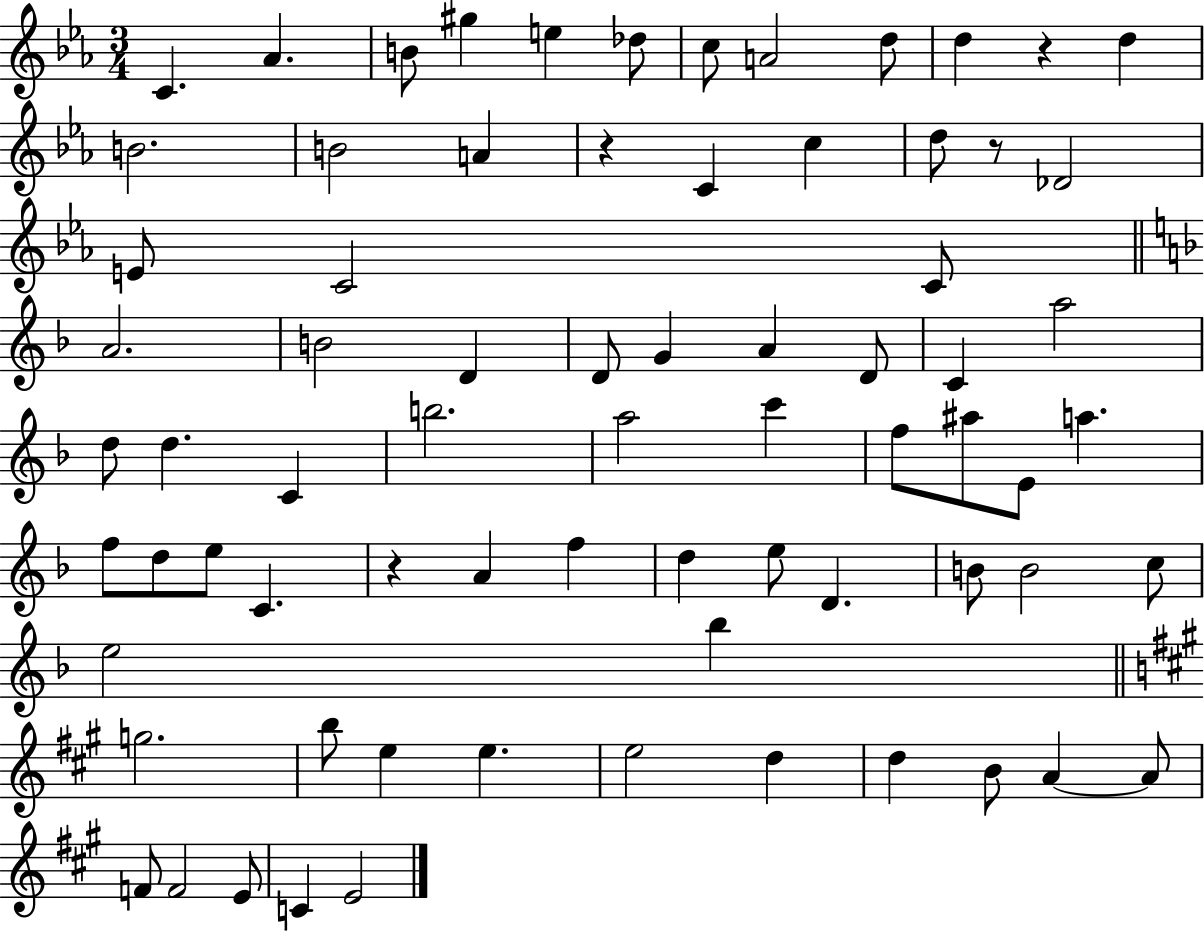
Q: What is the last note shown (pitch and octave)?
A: E4